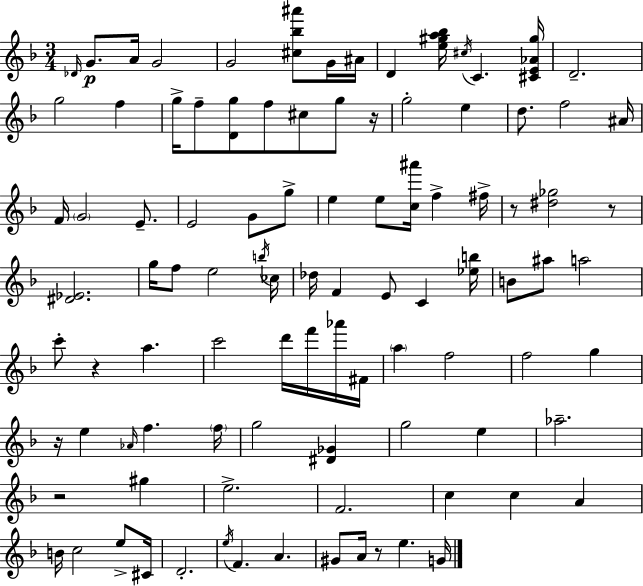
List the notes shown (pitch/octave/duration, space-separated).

{Db4/s} G4/e. A4/s G4/h G4/h [C#5,Bb5,A#6]/e G4/s A#4/s D4/q [E5,G#5,A5,Bb5]/s {C#5/s} C4/q. [C#4,E4,Ab4,G#5]/s D4/h. G5/h F5/q G5/s F5/e [D4,G5]/e F5/e C#5/e G5/e R/s G5/h E5/q D5/e. F5/h A#4/s F4/s G4/h E4/e. E4/h G4/e G5/e E5/q E5/e [C5,A#6]/s F5/q F#5/s R/e [D#5,Gb5]/h R/e [D#4,Eb4]/h. G5/s F5/e E5/h {B5/s} Cb5/s Db5/s F4/q E4/e C4/q [Eb5,B5]/s B4/e A#5/e A5/h C6/e R/q A5/q. C6/h D6/s F6/s Ab6/s F#4/s A5/q F5/h F5/h G5/q R/s E5/q {Ab4/s} F5/q. F5/s G5/h [D#4,Gb4]/q G5/h E5/q Ab5/h. R/h G#5/q E5/h. F4/h. C5/q C5/q A4/q B4/s C5/h E5/e C#4/s D4/h. {E5/s} F4/q. A4/q. G#4/e A4/s R/e E5/q. G4/s